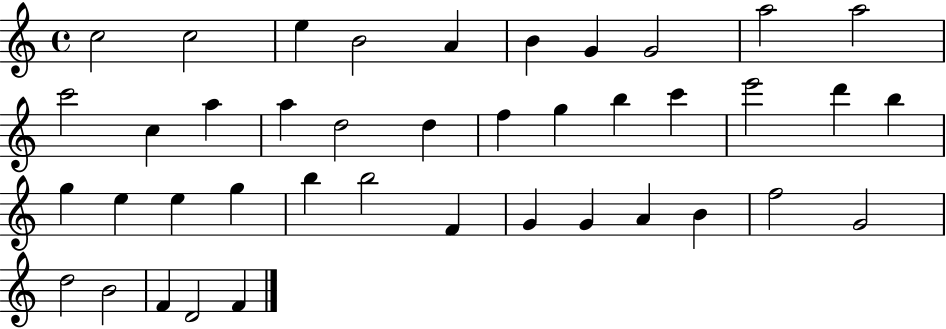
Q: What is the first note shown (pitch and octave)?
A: C5